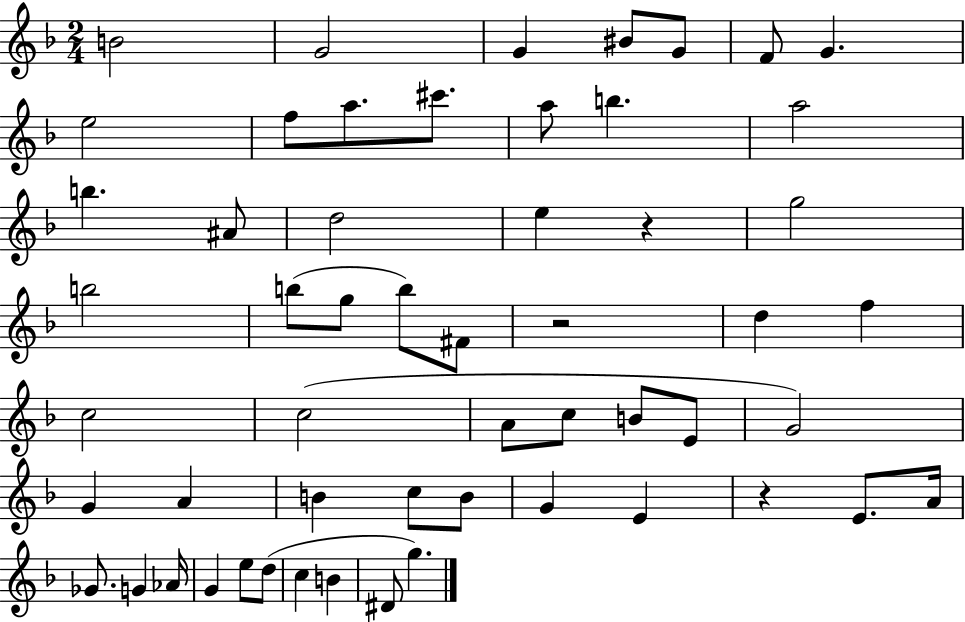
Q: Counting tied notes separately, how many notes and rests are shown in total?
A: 55